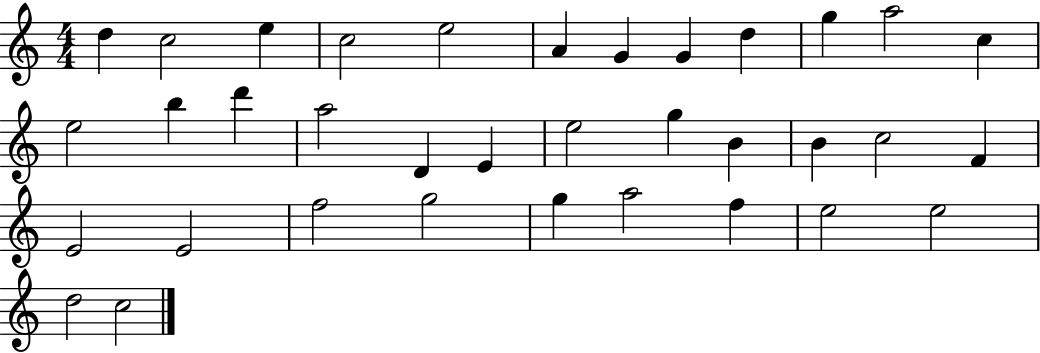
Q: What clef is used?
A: treble